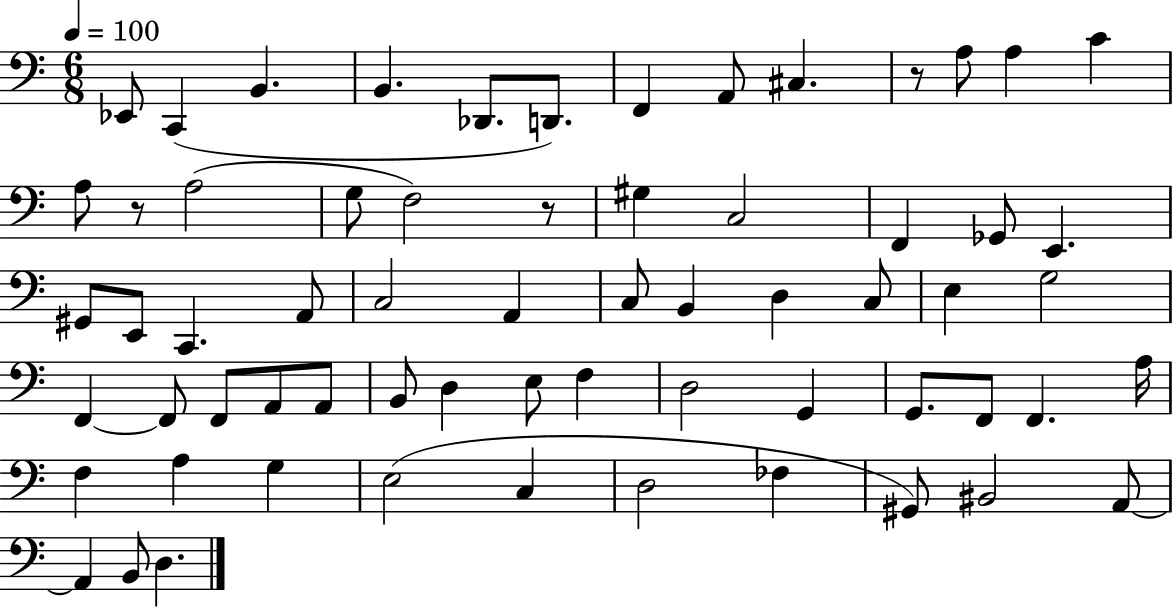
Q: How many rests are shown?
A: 3